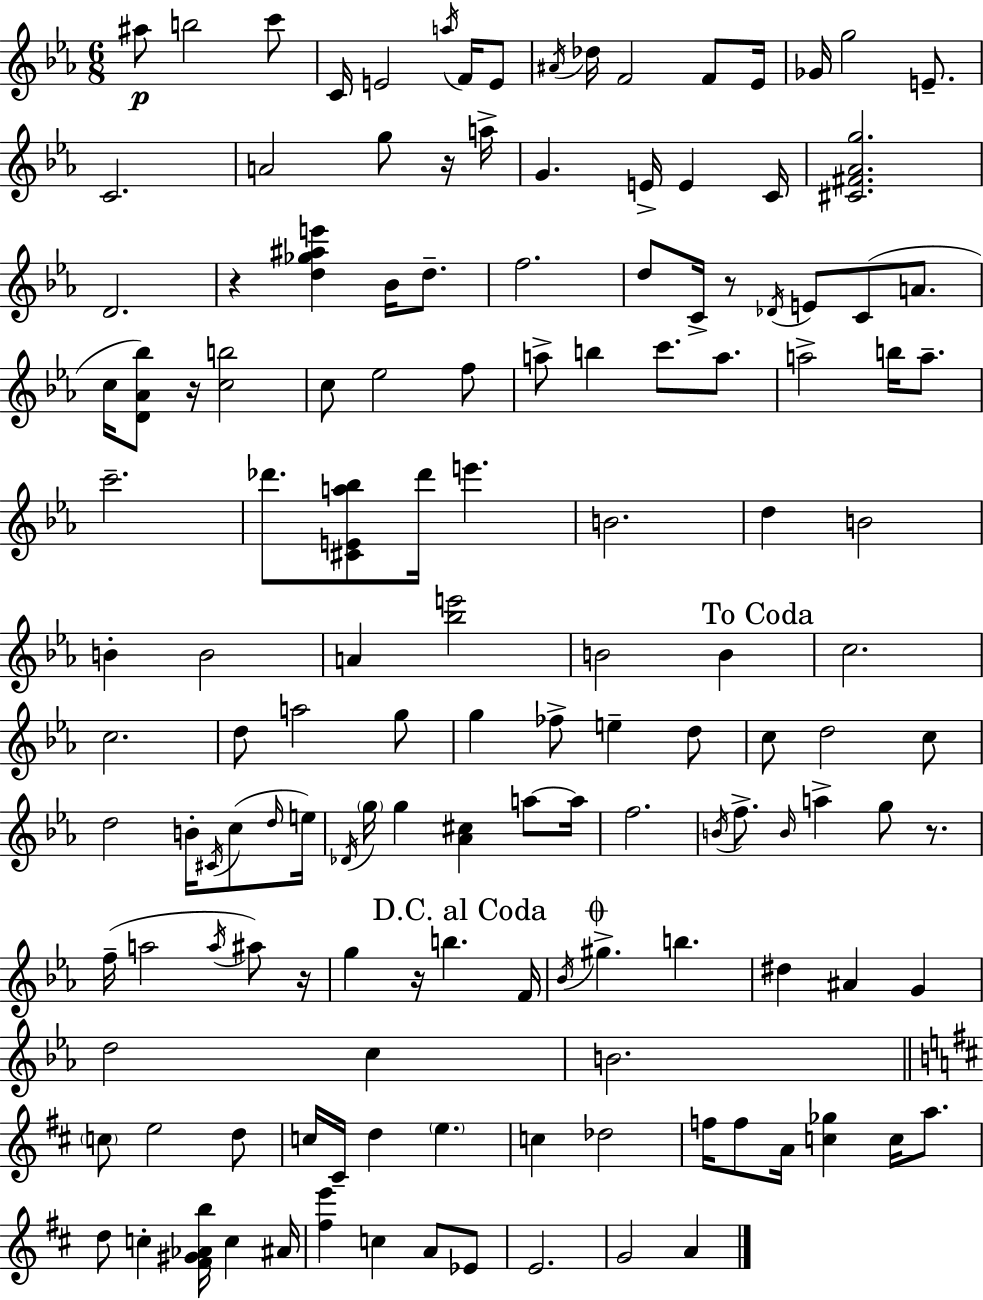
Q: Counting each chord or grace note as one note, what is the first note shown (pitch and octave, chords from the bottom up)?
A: A#5